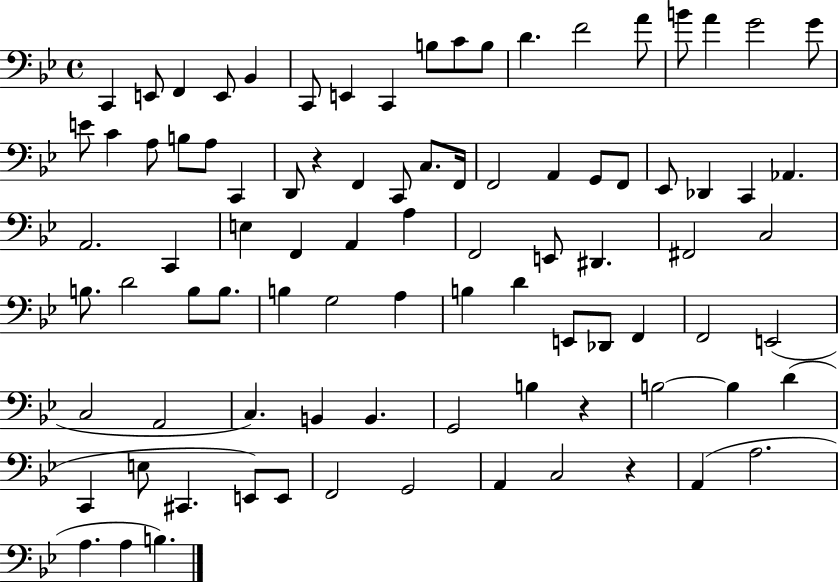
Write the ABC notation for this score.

X:1
T:
M:C
L:1/8
K:Bb clef=bass
C,,2 =E,, F,,2 =E,, B,,2 | C,, =E,,2 C,,2 =B, C =B, | D3 F4 A | =B A2 G4 G |
=E C2 A, =B, A, C,,2 | D,, z2 F,,2 C,, C,3/2 F,,/2 | F,,4 A,,2 G,, F,, | E,, _D,,2 C,,2 _A,,3 |
A,,6 C,,2 | =E,2 F,,2 A,,2 A,2 | F,,4 =E,, ^D,,3 | ^F,,4 C,4 |
=B,3/2 D4 =B, =B,3/2 | =B,2 G,4 A,2 | =B,2 D2 =E,, _D,, F,,2 | F,,4 (=E,,4 |
C,4 A,,4 | C,3) =B,,2 =B,,3 | G,,4 =B,2 z2 | =B,4- =B,2 (D2 |
C,,2 =E, ^C,,3 =E,,) =E,, | F,,4 G,,4 | A,,2 C,4 z2 | (A,,2 A,6 |
A,3 A,2 =B,3) |]